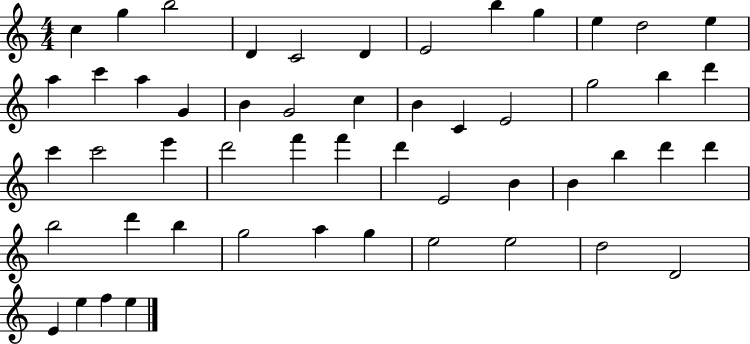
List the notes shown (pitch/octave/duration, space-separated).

C5/q G5/q B5/h D4/q C4/h D4/q E4/h B5/q G5/q E5/q D5/h E5/q A5/q C6/q A5/q G4/q B4/q G4/h C5/q B4/q C4/q E4/h G5/h B5/q D6/q C6/q C6/h E6/q D6/h F6/q F6/q D6/q E4/h B4/q B4/q B5/q D6/q D6/q B5/h D6/q B5/q G5/h A5/q G5/q E5/h E5/h D5/h D4/h E4/q E5/q F5/q E5/q